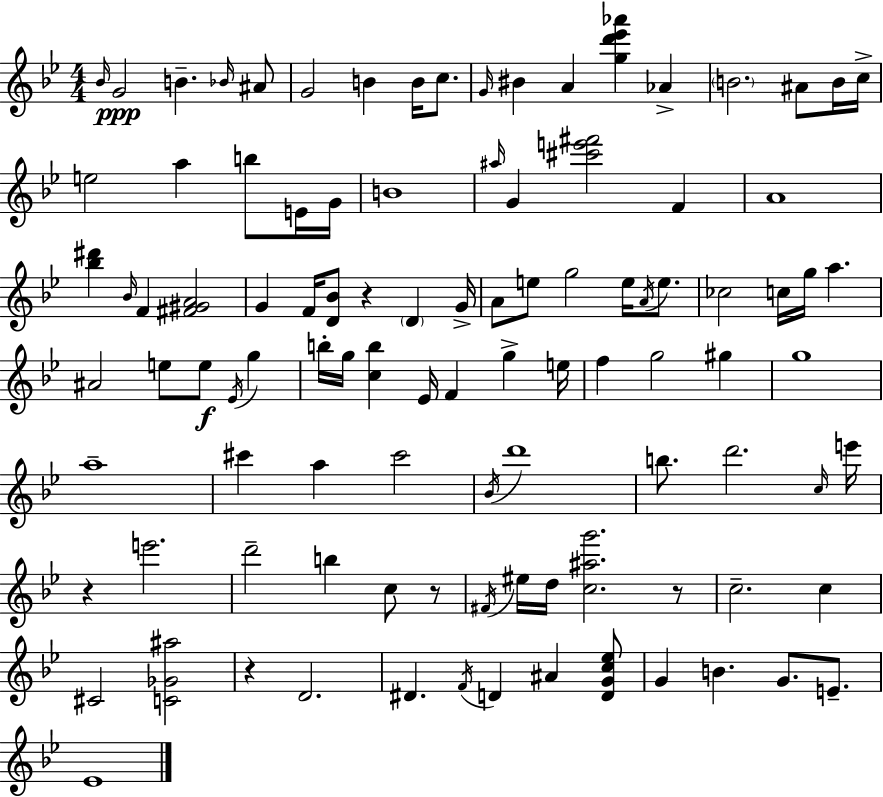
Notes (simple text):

{Bb4/s} G4/h B4/q. {Bb4/s} A#4/e G4/h B4/q B4/s C5/e. {G4/s} B#4/q A4/q [G5,D6,Eb6,Ab6]/q Ab4/q B4/h. A#4/e B4/s C5/s E5/h A5/q B5/e E4/s G4/s B4/w {A#5/s} G4/q [C#6,E6,F#6]/h F4/q A4/w [Bb5,D#6]/q {Bb4/s} F4/q [F#4,G#4,A4]/h G4/q F4/s [D4,Bb4]/e R/q D4/q G4/s A4/e E5/e G5/h E5/s {A4/s} E5/e. Cb5/h C5/s G5/s A5/q. A#4/h E5/e E5/e {Eb4/s} G5/q B5/s G5/s [C5,B5]/q Eb4/s F4/q G5/q E5/s F5/q G5/h G#5/q G5/w A5/w C#6/q A5/q C#6/h {Bb4/s} D6/w B5/e. D6/h. {C5/s} E6/s R/q E6/h. D6/h B5/q C5/e R/e {F#4/s} E#5/s D5/s [C5,A#5,G6]/h. R/e C5/h. C5/q C#4/h [C4,Gb4,A#5]/h R/q D4/h. D#4/q. {F4/s} D4/q A#4/q [D4,G4,C5,Eb5]/e G4/q B4/q. G4/e. E4/e. Eb4/w